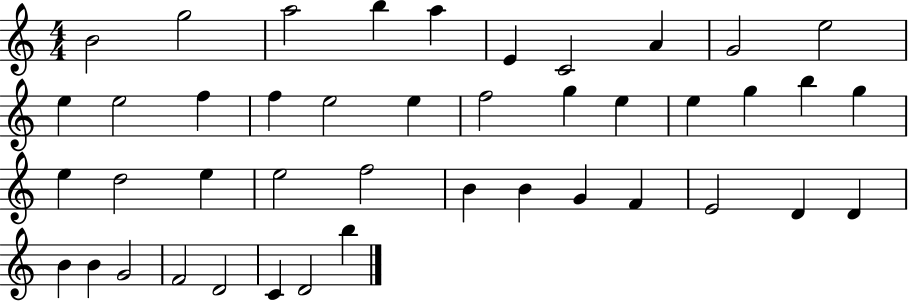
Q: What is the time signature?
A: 4/4